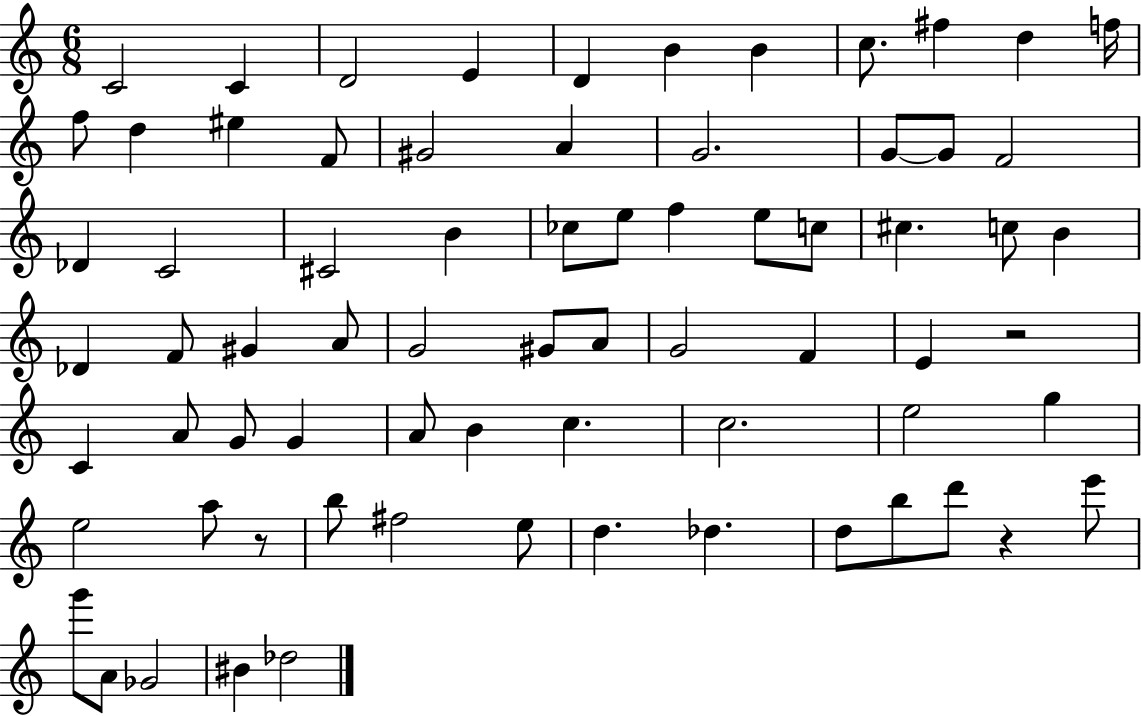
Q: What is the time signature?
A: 6/8